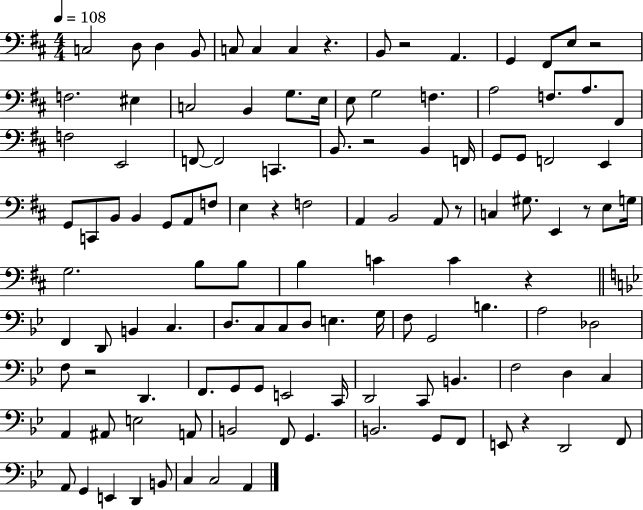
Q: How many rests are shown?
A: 10